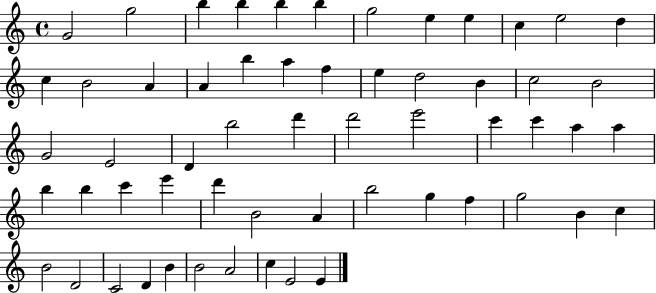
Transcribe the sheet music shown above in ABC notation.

X:1
T:
M:C
L:1/8
K:C
G4 g4 | b2 b2 b2 b2 | g4 e2 e2 | c2 e4 d2 |
c2 B4 A2 | A2 b2 a2 f2 | e2 d4 B2 | c4 B4 |
G4 E4 | D2 b4 d'2 | d'4 e'4 | c'2 c'2 a2 a2 |
b2 b2 c'2 e'2 | d'2 B4 A2 | b4 g2 f2 | g4 B2 c2 |
B4 D4 | C4 D2 B2 | B4 A4 | c2 E4 E2 |]